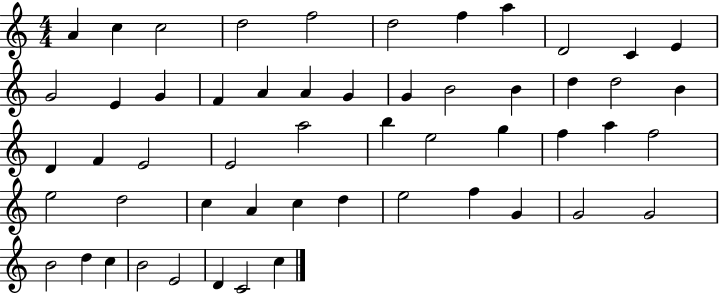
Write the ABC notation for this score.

X:1
T:
M:4/4
L:1/8
K:C
A2 c2 c4 | d4 f4 | d4 f2 a2 | D4 C2 E2 |
G4 E2 G2 | F2 A2 A2 G2 | G2 B4 B2 | d2 d4 B2 |
D2 F2 E4 | E4 a4 | b2 e4 g2 | f2 a2 f4 |
e4 d4 | c2 A2 c2 d2 | e4 f2 G2 | G4 G4 |
B4 d2 c2 | B4 E4 | D2 C4 c2 |]